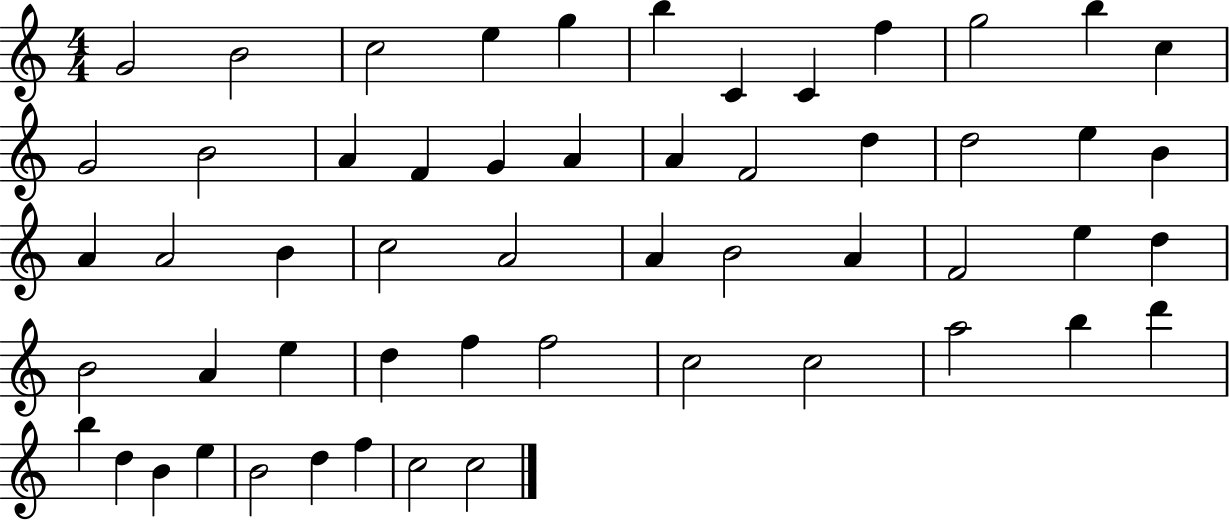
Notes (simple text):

G4/h B4/h C5/h E5/q G5/q B5/q C4/q C4/q F5/q G5/h B5/q C5/q G4/h B4/h A4/q F4/q G4/q A4/q A4/q F4/h D5/q D5/h E5/q B4/q A4/q A4/h B4/q C5/h A4/h A4/q B4/h A4/q F4/h E5/q D5/q B4/h A4/q E5/q D5/q F5/q F5/h C5/h C5/h A5/h B5/q D6/q B5/q D5/q B4/q E5/q B4/h D5/q F5/q C5/h C5/h